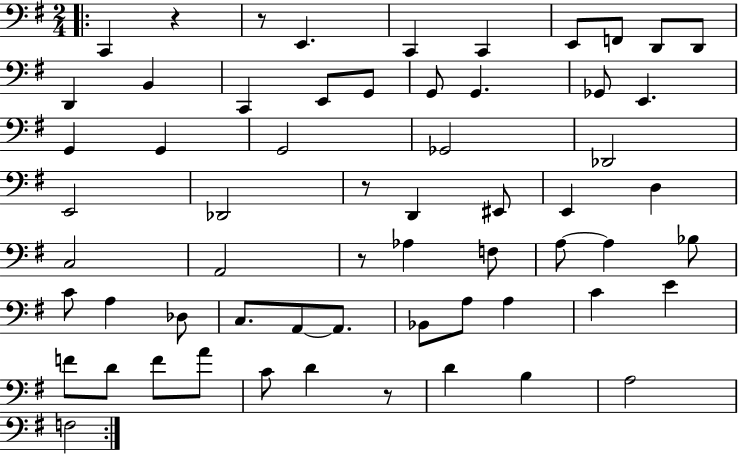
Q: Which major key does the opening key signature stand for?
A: G major